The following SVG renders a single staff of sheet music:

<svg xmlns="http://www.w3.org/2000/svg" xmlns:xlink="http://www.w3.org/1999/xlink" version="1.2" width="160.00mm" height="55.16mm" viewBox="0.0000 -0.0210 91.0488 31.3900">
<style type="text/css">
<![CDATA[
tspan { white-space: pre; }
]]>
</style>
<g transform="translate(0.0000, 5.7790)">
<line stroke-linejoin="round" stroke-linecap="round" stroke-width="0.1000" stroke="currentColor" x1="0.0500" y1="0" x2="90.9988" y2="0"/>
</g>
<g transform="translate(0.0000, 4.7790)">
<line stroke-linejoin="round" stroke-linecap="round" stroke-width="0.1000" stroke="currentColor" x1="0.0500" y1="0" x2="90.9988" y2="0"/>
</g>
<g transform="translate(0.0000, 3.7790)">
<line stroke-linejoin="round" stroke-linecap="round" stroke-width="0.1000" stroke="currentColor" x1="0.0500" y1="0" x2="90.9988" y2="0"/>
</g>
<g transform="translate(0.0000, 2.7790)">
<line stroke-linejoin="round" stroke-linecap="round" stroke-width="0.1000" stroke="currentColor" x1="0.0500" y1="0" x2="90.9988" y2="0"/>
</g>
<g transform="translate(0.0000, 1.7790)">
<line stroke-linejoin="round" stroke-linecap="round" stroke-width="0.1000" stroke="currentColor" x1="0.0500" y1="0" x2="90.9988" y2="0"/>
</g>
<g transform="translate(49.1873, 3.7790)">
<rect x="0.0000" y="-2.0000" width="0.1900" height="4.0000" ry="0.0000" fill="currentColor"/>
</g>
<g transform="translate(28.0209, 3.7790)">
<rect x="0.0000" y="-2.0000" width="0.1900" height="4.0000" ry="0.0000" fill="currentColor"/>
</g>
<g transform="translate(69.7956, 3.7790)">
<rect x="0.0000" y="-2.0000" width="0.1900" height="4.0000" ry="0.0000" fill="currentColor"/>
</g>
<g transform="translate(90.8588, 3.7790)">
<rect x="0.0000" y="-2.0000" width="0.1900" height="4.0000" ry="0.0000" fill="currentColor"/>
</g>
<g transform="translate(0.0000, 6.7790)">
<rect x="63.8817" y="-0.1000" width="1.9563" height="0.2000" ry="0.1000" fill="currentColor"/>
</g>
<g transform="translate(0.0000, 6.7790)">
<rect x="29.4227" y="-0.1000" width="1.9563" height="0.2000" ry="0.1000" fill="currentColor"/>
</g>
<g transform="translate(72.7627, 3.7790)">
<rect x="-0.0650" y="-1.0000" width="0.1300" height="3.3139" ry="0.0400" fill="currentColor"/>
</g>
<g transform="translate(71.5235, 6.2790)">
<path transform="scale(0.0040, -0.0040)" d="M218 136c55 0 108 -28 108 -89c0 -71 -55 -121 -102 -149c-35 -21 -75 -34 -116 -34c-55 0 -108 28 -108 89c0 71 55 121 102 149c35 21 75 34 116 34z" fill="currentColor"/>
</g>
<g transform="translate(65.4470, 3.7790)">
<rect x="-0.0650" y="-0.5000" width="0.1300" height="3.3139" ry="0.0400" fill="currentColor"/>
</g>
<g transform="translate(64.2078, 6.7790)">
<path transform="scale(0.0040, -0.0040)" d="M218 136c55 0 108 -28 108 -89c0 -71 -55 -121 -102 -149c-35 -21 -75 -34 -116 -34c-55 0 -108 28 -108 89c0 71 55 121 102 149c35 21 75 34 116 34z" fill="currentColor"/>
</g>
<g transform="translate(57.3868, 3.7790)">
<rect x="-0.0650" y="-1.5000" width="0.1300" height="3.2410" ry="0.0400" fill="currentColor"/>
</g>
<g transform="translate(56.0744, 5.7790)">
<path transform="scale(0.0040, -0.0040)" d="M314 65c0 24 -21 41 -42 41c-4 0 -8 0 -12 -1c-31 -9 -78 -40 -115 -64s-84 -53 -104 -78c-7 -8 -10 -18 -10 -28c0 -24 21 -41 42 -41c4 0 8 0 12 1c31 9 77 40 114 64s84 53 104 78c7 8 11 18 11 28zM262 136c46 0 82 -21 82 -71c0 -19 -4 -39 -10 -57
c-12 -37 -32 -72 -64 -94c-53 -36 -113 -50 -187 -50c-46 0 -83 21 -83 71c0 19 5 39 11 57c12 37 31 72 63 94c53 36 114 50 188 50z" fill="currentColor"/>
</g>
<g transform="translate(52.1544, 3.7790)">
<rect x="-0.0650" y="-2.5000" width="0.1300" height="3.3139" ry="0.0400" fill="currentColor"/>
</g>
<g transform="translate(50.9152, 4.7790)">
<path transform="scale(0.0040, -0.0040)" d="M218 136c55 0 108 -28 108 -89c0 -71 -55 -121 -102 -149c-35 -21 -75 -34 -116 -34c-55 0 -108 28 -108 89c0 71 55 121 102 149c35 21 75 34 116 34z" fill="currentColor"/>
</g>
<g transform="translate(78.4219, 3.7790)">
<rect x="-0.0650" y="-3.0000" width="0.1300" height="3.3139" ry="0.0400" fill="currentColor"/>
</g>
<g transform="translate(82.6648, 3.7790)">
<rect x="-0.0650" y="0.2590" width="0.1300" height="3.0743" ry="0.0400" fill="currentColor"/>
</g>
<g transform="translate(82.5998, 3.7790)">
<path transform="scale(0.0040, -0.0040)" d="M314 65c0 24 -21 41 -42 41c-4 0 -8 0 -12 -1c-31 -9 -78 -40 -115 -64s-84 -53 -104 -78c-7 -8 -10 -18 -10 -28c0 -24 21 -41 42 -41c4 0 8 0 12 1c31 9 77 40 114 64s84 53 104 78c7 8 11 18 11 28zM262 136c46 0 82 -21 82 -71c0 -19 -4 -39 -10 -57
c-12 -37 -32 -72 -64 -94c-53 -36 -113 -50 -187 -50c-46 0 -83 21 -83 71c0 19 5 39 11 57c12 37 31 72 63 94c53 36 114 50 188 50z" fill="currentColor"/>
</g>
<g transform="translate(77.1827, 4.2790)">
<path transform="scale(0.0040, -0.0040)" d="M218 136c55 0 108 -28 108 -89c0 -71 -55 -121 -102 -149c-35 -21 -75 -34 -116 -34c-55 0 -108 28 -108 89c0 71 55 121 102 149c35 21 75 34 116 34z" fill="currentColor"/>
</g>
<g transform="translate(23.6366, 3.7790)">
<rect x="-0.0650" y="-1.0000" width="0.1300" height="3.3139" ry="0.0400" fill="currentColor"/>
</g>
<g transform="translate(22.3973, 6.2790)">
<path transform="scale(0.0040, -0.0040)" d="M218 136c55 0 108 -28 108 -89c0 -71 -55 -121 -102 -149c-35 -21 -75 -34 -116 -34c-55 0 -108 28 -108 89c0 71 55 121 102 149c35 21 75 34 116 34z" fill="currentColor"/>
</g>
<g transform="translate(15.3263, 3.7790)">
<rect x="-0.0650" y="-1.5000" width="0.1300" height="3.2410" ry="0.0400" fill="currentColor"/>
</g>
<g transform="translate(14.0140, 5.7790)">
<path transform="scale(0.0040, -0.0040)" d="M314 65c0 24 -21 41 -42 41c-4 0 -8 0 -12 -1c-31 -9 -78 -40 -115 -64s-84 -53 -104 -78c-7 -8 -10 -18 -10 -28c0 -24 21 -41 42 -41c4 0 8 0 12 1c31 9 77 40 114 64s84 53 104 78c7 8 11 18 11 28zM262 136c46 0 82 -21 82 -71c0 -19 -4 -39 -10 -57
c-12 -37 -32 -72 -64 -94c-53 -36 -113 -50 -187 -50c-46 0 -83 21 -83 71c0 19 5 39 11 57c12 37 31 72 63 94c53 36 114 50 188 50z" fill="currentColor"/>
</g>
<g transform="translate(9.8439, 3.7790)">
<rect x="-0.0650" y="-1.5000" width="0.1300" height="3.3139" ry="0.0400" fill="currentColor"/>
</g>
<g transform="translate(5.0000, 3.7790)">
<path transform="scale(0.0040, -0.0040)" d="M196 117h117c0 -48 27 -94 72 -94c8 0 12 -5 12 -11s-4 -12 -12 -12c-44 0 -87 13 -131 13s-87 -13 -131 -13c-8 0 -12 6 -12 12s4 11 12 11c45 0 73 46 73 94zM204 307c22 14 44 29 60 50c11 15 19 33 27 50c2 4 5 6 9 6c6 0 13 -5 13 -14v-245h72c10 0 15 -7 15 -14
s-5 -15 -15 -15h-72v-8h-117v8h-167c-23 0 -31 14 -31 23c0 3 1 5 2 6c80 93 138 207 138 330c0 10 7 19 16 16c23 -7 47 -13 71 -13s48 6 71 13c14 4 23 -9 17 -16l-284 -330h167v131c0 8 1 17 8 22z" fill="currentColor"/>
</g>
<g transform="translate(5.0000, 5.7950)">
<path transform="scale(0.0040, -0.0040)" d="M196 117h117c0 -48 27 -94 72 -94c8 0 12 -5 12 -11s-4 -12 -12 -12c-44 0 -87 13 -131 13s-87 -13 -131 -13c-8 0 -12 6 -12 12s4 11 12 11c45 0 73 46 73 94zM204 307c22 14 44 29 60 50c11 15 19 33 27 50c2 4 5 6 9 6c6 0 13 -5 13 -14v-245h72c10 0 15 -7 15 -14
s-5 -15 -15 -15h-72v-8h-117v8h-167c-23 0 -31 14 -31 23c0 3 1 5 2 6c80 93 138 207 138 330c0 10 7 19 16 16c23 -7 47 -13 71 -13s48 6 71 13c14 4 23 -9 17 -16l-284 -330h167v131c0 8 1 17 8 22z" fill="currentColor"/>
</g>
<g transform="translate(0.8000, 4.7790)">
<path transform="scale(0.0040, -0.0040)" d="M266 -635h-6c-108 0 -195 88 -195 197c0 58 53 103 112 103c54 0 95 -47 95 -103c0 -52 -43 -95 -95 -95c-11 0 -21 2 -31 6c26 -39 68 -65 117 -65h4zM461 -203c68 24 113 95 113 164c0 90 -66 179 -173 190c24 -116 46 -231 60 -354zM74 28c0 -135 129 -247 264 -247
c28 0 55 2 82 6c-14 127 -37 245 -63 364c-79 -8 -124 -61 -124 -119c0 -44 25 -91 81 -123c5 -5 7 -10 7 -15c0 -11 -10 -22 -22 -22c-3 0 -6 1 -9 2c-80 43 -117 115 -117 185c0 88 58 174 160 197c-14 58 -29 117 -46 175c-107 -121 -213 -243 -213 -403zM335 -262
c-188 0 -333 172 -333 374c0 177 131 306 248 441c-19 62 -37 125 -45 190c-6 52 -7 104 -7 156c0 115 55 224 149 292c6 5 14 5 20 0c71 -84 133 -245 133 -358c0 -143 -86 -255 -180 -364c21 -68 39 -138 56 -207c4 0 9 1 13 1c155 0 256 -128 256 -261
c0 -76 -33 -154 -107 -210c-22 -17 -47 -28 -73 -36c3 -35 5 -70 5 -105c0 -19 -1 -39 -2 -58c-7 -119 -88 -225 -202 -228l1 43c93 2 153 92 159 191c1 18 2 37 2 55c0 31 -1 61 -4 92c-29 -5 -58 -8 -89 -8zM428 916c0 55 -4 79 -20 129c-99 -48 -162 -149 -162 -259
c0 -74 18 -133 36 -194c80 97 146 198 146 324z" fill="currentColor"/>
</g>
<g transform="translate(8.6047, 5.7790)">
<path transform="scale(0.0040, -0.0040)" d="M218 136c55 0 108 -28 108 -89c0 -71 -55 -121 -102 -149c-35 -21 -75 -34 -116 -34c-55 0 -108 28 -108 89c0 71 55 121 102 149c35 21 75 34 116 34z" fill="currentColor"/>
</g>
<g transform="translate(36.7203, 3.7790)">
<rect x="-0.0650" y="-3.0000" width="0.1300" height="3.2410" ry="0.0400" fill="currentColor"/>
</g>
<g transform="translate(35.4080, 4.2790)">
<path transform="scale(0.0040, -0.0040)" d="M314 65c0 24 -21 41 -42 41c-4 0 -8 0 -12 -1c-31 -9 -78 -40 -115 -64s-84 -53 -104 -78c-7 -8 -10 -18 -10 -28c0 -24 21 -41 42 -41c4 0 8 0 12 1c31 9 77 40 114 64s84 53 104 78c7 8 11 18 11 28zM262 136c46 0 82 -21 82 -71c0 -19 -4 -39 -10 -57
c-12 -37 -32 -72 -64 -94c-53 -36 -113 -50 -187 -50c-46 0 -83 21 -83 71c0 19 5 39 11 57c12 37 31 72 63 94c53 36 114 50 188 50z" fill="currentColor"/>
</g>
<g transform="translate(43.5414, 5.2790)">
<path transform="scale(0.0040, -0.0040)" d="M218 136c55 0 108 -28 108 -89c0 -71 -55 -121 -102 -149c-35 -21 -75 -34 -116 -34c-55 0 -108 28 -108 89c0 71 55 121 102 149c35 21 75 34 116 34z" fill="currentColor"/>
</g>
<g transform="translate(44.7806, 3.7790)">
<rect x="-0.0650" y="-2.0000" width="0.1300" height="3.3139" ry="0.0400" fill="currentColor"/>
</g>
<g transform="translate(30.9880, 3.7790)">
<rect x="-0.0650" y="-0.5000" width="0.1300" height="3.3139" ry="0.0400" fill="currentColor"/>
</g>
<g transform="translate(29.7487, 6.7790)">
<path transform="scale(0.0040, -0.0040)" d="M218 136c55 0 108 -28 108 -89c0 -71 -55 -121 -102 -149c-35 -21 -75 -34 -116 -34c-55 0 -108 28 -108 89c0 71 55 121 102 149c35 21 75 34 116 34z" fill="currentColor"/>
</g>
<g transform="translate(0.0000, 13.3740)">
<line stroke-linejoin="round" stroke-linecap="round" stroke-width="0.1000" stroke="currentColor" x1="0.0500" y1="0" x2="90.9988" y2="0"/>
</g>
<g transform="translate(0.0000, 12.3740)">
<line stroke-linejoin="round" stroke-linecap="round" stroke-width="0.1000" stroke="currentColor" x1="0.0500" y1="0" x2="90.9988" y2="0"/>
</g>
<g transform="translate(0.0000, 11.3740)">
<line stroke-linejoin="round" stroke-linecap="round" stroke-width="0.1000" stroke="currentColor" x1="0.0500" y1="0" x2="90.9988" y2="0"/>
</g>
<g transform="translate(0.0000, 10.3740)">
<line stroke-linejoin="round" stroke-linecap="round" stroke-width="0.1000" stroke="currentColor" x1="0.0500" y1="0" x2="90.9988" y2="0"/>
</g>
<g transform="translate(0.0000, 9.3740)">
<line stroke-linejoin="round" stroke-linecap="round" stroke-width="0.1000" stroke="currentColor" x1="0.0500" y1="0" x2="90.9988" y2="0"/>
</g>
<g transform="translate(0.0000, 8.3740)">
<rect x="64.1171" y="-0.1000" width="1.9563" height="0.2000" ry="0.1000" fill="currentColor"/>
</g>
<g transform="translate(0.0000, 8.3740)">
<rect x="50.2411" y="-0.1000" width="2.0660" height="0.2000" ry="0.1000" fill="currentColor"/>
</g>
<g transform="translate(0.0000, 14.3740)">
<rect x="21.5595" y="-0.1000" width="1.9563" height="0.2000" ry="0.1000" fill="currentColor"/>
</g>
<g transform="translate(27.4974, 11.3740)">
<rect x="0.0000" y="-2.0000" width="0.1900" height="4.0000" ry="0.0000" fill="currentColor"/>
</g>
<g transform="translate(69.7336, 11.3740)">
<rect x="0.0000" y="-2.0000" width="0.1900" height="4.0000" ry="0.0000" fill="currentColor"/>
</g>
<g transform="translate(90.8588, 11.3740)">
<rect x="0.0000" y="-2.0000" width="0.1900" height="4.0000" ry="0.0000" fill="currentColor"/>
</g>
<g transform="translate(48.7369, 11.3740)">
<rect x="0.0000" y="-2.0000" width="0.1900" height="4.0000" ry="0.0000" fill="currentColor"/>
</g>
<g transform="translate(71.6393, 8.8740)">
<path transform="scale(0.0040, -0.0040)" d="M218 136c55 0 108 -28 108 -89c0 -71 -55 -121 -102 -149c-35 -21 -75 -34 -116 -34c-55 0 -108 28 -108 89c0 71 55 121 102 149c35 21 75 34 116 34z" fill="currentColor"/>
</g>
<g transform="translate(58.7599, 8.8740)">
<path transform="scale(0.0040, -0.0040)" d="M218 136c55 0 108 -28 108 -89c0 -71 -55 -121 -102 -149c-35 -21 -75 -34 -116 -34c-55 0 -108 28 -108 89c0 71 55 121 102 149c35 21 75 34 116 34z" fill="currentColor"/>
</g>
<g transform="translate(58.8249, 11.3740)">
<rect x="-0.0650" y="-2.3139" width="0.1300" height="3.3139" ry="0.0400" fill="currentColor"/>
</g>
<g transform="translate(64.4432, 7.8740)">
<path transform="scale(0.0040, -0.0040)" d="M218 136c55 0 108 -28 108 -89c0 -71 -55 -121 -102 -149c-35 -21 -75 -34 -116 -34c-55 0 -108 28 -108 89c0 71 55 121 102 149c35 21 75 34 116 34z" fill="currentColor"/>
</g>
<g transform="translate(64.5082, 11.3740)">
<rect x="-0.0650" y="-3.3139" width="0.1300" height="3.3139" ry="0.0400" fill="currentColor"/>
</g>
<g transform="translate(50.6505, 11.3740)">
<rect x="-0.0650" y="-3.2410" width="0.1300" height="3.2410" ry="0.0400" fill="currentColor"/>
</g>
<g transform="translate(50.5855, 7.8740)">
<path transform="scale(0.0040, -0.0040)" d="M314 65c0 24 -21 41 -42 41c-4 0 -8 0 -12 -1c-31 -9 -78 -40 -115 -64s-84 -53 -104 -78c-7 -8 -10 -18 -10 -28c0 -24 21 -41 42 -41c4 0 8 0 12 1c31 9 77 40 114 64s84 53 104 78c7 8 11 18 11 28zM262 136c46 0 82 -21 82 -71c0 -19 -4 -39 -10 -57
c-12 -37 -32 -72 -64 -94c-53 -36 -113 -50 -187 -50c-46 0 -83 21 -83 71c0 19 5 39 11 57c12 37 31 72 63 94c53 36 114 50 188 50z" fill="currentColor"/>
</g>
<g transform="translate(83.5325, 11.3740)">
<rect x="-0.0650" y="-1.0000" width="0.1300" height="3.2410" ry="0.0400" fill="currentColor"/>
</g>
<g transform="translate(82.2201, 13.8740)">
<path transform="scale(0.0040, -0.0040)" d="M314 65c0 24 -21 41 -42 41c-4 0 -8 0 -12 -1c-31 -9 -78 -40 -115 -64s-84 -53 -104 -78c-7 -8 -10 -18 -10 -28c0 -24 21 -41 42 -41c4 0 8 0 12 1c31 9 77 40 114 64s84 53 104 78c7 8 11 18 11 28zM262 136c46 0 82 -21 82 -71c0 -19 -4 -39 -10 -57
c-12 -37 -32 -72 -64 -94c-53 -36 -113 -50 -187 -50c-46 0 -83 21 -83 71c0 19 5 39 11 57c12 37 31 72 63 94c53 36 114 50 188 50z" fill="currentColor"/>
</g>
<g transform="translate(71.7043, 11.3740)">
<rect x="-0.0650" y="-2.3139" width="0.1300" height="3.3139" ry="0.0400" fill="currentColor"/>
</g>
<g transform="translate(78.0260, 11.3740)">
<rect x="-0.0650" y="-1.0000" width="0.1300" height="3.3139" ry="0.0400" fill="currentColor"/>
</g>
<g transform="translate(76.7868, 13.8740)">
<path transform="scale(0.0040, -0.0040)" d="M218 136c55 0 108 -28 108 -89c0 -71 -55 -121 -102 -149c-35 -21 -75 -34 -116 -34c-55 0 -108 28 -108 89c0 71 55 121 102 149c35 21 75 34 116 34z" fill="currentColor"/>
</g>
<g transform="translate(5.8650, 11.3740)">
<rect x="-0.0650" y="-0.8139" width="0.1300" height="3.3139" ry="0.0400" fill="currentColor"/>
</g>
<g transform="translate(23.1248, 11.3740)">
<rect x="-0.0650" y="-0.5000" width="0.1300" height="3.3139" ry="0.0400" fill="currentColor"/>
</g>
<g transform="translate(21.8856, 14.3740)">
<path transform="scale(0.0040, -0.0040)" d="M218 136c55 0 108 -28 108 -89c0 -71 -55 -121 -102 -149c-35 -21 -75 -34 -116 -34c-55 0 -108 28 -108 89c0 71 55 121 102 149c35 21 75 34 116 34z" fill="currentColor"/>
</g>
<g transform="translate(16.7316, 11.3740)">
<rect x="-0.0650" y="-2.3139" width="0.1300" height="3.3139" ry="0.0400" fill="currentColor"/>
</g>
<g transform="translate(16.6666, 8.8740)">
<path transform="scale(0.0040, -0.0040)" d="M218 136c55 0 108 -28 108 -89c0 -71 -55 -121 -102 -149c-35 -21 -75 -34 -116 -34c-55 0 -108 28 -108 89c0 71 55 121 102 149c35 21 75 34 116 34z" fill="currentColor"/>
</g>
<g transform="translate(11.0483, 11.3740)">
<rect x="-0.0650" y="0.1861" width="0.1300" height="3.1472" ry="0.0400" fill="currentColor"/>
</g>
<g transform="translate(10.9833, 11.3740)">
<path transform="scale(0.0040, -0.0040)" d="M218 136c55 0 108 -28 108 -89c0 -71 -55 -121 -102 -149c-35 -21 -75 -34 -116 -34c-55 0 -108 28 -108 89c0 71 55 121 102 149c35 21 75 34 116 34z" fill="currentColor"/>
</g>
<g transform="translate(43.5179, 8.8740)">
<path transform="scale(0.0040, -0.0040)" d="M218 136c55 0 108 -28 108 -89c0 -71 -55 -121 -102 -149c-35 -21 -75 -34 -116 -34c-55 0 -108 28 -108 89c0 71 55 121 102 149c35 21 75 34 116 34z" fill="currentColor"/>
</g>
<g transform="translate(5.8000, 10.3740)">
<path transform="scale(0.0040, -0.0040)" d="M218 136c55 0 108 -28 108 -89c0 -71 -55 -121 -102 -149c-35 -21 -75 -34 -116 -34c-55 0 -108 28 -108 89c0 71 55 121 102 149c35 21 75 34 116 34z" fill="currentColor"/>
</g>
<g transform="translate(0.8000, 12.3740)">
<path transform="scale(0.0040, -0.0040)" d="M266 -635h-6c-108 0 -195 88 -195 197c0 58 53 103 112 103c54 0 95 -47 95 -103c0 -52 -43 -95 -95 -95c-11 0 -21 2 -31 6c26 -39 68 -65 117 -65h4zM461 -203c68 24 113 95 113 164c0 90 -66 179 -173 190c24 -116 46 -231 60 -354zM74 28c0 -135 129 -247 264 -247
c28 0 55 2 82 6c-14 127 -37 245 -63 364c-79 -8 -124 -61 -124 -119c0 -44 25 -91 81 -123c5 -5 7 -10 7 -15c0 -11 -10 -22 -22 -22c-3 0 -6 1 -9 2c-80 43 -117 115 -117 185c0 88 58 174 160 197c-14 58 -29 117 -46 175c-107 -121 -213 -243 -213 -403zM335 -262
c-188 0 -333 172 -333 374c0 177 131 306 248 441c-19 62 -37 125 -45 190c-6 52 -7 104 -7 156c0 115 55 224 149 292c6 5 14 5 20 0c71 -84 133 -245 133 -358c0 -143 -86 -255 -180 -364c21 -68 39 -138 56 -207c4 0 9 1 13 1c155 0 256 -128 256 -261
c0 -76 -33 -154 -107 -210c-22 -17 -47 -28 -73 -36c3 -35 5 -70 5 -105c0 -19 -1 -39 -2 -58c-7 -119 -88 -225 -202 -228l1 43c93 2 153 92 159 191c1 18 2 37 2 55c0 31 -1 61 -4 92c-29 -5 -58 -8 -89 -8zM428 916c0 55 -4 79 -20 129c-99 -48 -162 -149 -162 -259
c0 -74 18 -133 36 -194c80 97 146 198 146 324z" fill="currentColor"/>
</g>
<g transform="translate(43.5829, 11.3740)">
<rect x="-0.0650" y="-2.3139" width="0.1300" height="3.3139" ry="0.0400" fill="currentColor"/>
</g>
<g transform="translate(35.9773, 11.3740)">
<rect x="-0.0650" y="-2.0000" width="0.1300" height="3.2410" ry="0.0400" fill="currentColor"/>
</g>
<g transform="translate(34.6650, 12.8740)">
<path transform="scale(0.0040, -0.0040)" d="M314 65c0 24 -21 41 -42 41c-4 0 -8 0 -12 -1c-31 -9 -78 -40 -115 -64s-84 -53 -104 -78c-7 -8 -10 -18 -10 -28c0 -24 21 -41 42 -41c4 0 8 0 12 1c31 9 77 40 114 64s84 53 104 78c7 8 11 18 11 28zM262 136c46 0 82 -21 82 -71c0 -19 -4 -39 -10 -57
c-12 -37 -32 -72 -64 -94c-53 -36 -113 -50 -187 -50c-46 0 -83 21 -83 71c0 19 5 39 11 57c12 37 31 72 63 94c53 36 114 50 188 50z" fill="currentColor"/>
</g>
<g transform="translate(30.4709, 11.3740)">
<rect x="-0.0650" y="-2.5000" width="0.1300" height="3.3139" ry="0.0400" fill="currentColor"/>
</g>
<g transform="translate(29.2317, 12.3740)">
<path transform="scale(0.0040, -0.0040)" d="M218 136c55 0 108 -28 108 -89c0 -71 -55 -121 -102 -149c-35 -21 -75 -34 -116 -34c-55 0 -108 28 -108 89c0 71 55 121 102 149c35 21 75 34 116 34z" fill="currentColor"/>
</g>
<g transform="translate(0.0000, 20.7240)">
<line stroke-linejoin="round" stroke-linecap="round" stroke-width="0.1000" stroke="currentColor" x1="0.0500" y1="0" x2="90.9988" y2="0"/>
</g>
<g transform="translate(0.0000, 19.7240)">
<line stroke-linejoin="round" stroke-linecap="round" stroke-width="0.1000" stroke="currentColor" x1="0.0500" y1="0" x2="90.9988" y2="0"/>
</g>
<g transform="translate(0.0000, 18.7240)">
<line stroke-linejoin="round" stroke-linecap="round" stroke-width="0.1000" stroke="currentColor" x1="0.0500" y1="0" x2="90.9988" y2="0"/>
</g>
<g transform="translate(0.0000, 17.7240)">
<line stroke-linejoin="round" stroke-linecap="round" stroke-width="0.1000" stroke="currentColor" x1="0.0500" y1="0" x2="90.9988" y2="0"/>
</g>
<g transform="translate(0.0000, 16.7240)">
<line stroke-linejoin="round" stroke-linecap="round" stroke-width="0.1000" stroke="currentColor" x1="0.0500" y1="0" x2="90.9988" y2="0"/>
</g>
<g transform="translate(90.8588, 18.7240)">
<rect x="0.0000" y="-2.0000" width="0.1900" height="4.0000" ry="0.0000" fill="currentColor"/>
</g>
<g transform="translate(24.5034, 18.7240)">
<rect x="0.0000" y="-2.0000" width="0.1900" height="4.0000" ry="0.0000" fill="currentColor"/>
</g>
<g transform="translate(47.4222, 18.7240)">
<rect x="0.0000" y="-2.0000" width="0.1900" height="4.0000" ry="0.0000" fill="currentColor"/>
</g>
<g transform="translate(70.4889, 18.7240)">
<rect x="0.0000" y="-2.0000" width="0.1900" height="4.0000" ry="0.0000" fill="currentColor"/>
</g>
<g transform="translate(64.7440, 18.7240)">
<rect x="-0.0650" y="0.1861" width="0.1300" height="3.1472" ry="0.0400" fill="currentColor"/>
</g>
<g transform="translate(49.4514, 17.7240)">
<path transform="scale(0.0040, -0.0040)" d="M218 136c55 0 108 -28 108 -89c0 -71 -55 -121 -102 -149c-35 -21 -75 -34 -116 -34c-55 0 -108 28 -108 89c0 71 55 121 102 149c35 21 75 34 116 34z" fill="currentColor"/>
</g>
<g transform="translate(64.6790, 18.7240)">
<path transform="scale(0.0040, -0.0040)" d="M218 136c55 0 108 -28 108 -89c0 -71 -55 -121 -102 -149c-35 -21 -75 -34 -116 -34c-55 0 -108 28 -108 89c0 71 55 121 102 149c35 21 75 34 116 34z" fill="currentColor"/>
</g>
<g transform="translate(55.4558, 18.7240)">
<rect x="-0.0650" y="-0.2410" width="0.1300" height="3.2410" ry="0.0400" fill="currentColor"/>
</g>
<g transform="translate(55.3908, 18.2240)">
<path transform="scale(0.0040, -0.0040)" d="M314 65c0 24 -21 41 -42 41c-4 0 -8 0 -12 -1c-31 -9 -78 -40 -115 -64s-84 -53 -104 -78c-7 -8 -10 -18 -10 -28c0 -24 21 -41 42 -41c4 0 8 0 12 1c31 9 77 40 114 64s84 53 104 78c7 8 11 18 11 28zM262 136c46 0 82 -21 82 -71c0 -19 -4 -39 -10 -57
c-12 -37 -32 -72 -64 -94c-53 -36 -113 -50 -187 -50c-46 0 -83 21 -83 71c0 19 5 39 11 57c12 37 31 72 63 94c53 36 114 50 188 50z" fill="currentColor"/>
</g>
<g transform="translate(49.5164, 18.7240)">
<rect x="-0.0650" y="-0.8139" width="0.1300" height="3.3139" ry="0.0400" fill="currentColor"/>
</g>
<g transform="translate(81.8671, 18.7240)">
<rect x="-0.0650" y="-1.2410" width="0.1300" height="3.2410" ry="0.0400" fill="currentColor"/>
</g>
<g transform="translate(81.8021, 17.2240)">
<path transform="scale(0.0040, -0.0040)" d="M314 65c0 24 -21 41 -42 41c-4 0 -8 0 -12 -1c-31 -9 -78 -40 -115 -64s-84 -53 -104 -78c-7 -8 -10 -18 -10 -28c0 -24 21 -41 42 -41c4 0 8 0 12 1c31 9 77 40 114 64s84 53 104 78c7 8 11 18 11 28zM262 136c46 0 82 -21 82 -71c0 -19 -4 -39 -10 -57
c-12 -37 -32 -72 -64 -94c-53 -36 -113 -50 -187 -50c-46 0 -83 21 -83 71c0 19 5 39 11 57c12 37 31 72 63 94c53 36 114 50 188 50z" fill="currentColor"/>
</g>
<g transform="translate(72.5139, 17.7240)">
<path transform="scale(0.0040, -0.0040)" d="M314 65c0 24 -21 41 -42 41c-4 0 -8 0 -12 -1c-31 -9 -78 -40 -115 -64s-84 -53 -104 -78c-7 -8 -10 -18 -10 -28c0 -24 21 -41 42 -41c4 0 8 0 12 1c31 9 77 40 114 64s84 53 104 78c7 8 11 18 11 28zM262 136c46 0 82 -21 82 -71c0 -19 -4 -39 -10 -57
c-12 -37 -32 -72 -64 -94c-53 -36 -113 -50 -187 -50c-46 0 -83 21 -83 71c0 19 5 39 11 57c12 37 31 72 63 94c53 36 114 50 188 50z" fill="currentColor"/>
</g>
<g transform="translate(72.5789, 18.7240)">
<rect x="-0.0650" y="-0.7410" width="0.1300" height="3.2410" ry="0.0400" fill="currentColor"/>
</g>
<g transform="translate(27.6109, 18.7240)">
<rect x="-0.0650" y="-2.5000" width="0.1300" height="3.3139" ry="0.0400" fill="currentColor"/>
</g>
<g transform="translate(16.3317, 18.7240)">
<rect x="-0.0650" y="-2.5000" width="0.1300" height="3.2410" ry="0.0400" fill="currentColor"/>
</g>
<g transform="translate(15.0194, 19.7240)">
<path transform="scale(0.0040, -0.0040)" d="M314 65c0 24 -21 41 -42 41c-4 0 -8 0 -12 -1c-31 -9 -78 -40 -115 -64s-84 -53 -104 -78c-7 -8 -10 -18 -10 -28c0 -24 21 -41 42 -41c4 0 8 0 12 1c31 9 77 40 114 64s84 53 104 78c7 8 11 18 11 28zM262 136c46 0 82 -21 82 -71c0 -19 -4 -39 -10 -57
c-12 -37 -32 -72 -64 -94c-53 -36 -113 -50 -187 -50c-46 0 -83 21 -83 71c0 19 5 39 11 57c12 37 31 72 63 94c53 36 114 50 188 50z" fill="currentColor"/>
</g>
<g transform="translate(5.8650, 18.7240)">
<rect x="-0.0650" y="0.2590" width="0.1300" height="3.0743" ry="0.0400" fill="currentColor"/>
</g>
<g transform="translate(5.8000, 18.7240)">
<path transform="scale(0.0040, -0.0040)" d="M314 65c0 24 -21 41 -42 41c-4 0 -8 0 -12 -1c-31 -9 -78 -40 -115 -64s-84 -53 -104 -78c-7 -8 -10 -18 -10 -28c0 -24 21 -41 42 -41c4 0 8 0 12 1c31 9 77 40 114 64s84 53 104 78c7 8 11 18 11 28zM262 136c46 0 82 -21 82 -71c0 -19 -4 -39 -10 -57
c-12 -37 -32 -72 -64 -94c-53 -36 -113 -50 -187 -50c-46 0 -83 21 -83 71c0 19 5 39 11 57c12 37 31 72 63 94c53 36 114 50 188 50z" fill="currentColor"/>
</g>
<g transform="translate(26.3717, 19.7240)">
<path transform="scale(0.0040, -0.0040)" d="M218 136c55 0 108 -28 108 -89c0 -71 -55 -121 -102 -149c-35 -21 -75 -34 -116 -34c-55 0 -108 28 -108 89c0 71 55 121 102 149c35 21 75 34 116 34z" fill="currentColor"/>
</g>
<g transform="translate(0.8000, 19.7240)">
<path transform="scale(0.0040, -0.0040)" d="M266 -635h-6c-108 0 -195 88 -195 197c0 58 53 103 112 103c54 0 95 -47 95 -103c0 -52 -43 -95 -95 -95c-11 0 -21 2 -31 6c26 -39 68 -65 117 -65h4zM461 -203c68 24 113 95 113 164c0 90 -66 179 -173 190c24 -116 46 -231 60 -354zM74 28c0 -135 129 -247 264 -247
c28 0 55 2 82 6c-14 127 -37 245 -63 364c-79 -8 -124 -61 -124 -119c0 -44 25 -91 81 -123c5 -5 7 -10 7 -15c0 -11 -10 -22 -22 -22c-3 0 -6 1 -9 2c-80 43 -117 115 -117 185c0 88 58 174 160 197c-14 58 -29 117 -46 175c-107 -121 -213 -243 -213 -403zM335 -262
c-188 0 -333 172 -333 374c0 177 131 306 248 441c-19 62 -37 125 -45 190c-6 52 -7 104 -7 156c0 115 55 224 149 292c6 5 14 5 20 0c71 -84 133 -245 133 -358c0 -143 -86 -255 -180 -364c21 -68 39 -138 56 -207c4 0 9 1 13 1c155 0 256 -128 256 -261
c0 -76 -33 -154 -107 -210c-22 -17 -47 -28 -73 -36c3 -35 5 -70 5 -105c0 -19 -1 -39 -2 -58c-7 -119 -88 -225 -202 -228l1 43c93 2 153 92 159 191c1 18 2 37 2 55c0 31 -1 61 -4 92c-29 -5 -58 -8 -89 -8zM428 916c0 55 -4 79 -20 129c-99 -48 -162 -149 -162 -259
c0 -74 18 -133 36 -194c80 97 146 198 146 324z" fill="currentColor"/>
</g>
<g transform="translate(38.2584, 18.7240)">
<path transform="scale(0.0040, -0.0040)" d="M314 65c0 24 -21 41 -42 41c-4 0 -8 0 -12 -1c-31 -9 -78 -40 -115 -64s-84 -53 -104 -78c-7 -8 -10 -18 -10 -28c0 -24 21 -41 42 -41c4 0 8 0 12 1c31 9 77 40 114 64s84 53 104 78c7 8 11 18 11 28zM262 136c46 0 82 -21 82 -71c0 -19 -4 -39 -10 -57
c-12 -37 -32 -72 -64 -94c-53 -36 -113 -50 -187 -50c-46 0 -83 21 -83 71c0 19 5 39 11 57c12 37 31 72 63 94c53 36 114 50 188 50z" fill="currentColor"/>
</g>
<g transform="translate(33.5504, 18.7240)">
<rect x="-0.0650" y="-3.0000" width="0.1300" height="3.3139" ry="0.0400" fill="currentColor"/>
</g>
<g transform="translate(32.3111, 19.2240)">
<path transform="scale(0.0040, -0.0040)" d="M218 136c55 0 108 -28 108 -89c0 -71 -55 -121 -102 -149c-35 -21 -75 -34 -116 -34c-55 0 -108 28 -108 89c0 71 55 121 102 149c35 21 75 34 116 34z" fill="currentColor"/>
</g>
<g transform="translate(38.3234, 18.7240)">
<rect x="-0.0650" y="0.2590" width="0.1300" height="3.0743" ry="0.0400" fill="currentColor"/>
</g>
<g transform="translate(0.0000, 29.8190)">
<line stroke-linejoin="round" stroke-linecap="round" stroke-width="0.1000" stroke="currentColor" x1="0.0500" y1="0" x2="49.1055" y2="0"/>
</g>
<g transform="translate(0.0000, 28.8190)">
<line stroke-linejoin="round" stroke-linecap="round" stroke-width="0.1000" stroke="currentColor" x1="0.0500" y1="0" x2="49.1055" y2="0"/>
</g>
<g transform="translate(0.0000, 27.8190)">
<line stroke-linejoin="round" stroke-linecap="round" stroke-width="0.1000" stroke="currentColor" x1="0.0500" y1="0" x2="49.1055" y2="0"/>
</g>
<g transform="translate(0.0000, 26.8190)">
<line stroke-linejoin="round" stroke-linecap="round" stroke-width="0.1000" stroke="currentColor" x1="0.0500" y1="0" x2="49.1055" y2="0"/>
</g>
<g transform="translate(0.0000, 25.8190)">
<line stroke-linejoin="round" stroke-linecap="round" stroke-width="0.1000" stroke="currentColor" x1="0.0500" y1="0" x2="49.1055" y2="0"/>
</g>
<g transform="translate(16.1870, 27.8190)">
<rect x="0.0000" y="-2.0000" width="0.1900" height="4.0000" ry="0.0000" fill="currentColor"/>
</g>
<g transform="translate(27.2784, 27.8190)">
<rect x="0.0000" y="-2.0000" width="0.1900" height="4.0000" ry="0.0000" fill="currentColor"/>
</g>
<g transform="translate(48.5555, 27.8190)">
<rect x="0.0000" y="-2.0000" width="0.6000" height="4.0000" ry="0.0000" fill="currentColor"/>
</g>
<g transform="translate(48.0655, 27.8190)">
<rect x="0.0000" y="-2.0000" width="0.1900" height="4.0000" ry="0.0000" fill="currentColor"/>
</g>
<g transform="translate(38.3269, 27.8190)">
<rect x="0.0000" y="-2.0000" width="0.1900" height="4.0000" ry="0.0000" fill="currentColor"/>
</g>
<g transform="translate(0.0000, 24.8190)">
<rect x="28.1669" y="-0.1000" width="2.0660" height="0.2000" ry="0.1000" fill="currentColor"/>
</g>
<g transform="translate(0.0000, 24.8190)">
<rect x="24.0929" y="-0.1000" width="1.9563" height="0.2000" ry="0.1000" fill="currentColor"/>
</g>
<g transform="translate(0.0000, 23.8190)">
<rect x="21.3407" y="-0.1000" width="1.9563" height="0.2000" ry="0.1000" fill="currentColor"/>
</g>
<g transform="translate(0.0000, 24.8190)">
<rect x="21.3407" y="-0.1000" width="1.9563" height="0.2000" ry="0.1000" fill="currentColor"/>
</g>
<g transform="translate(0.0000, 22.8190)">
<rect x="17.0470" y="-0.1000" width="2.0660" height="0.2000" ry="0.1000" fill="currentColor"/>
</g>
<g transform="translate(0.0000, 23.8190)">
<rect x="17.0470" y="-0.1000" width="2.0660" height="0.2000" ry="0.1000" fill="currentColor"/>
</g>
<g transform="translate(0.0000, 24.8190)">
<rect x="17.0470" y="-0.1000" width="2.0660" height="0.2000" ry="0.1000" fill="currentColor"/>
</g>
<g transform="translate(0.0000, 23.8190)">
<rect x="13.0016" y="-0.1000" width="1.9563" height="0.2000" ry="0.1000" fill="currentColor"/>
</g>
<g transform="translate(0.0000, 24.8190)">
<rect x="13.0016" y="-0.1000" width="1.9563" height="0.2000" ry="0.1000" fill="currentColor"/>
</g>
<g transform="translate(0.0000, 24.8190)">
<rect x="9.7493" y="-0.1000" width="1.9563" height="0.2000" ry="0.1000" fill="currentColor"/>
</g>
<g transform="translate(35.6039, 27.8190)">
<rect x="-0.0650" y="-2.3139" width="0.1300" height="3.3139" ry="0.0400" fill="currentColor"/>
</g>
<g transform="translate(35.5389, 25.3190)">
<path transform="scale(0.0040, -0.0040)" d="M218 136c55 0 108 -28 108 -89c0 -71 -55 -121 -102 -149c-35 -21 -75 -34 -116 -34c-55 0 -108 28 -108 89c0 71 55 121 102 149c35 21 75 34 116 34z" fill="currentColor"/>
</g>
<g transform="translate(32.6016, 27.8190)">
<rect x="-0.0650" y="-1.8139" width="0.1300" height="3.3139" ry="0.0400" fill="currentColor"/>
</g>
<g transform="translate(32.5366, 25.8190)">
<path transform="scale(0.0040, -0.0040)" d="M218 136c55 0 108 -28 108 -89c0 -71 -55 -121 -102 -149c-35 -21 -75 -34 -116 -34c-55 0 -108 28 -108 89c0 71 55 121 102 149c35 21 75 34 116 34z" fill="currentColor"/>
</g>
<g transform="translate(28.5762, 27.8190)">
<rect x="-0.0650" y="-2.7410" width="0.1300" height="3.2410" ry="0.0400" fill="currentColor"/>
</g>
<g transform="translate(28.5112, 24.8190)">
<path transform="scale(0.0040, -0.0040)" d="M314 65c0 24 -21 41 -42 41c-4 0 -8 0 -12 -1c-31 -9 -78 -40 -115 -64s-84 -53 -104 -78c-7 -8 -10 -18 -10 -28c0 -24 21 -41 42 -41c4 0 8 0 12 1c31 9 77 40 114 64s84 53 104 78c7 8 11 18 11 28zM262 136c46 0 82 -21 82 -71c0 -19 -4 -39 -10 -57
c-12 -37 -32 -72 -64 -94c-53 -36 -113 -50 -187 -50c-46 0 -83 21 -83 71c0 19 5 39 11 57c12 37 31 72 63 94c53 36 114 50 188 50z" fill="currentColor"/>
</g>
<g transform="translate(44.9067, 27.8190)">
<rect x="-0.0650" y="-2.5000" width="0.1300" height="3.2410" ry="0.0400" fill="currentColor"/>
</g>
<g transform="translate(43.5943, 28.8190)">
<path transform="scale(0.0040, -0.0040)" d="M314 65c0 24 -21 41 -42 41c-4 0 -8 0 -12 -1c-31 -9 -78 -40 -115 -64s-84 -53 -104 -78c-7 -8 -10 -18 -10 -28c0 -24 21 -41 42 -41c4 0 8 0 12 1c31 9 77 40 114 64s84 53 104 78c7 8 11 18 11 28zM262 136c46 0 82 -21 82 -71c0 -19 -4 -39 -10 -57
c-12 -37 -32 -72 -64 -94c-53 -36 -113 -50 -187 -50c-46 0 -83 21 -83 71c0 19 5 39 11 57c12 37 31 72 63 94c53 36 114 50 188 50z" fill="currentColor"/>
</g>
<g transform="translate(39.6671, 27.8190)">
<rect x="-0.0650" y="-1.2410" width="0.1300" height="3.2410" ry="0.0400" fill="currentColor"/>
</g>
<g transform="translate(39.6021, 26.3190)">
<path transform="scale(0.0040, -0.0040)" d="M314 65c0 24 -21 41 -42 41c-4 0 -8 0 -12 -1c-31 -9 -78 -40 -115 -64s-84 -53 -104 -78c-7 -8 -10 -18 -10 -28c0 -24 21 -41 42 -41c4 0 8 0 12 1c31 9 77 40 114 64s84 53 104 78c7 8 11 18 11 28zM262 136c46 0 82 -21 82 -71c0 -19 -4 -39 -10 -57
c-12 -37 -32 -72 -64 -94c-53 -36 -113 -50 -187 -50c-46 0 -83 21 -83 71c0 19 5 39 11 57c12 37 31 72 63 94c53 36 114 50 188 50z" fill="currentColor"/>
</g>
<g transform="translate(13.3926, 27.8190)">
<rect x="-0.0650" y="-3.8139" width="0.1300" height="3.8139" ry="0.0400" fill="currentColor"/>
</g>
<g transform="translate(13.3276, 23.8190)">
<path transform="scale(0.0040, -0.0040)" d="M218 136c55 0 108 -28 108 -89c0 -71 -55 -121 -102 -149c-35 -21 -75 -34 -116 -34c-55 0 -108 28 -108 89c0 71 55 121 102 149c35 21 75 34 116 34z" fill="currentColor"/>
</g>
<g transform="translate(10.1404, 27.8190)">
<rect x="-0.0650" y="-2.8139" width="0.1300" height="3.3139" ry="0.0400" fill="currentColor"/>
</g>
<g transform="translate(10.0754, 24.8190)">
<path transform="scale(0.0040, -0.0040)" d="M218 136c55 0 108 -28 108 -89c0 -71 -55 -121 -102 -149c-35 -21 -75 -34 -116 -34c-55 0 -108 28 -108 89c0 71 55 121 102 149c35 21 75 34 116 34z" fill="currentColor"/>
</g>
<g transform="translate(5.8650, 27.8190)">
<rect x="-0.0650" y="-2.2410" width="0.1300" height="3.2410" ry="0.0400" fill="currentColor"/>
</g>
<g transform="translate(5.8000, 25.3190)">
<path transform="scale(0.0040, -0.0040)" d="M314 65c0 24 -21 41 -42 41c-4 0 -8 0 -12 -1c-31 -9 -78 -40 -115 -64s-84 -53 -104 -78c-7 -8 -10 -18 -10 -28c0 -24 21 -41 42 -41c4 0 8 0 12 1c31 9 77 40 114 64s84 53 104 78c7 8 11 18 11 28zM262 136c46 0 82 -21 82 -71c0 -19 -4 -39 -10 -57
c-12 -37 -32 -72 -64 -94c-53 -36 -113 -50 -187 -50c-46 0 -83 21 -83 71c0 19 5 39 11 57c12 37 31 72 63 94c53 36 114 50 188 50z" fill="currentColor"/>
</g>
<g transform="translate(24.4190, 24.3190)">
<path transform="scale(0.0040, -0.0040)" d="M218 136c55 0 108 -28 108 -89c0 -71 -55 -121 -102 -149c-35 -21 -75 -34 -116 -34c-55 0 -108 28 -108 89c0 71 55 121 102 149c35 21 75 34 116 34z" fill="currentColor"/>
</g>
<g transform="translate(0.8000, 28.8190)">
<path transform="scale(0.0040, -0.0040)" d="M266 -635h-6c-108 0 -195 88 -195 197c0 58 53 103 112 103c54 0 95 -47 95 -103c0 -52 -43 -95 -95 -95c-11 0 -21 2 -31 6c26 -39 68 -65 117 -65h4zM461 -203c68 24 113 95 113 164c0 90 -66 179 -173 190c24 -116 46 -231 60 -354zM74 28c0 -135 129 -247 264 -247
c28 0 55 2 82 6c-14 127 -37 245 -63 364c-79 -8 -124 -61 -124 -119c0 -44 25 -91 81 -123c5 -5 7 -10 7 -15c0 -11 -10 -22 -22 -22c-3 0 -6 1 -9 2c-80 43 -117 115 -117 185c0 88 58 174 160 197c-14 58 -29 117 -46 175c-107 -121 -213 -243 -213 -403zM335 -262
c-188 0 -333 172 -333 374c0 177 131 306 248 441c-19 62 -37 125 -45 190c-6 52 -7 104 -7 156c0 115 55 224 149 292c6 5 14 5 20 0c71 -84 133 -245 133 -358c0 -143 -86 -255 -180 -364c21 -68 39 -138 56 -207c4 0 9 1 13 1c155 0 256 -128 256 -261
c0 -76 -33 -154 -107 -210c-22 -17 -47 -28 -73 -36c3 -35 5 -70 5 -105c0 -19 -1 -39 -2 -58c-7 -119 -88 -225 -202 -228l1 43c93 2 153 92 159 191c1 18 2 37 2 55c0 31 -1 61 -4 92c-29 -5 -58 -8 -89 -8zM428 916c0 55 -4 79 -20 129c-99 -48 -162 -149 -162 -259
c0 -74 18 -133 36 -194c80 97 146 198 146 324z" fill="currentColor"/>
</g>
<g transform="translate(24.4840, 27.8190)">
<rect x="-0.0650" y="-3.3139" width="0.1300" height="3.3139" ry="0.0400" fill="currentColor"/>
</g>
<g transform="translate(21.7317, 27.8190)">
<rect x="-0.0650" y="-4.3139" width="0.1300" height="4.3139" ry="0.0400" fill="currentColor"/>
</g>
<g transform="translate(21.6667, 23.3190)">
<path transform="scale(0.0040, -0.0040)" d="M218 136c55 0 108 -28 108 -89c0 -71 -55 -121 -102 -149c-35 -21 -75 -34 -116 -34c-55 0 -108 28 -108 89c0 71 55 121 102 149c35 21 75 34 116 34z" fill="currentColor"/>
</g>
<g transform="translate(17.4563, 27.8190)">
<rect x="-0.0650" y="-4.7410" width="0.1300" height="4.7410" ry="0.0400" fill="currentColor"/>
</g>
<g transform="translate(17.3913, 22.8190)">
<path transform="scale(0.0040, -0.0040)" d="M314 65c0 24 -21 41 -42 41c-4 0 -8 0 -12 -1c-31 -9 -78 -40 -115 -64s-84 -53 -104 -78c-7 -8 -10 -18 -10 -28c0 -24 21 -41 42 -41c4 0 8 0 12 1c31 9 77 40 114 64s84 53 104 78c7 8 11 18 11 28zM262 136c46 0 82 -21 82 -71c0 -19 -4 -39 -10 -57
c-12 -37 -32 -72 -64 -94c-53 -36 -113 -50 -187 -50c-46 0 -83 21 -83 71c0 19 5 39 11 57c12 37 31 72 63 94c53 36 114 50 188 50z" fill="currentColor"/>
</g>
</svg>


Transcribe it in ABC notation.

X:1
T:
M:4/4
L:1/8
K:C
E2 E4 D2 | C2 A4 F2 | G2 E4 C2 | D2 A2 B4 |
d2 B2 g2 C2 | G2 F4 g2 | b4 g2 b2 | g2 D2 D4 |
B4 G4 | G2 A2 B4 | d2 c4 B2 | d4 e4 |
g4 a2 c'2 | e'4 d'2 b2 | a4 f2 g2 | e4 G4 |]